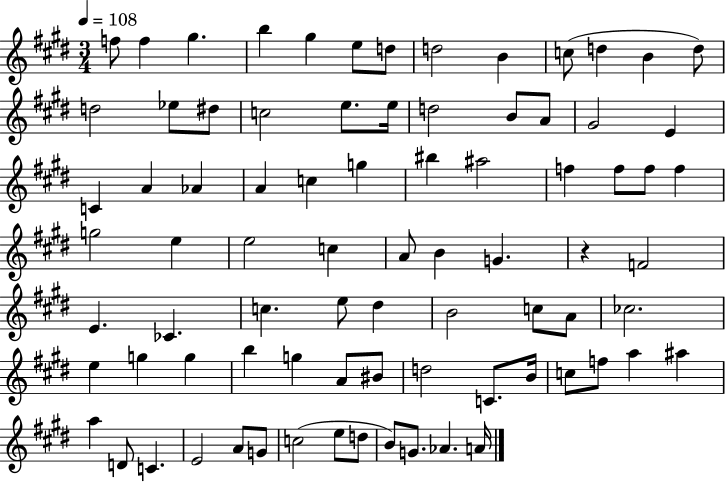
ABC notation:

X:1
T:
M:3/4
L:1/8
Q:1/4=108
K:E
=f =f2 g3 | b2 g2 e =d | =d4 B2 | (=c =d2 B2 =d) |
=d4 _e ^d | =c4 e3/2 e/2 | =d4 B A | G4 E2 |
=C2 A2 _A2 | A2 =c2 =g2 | ^b2 ^a4 | =f2 =f =f =f2 |
=g4 e2 | e4 =c2 | A B2 =G3 | z2 =F4 |
E3 _C3 | =c3 e d2 | B4 =c A | _c6 |
e2 =g2 =g2 | b2 =g2 A ^B | =d4 =C3/2 B/2 | =c =f a2 ^a2 |
a2 =D =C3 | E4 A =G | (=c4 e =d | B) =G3/2 _A3 =A/2 |]